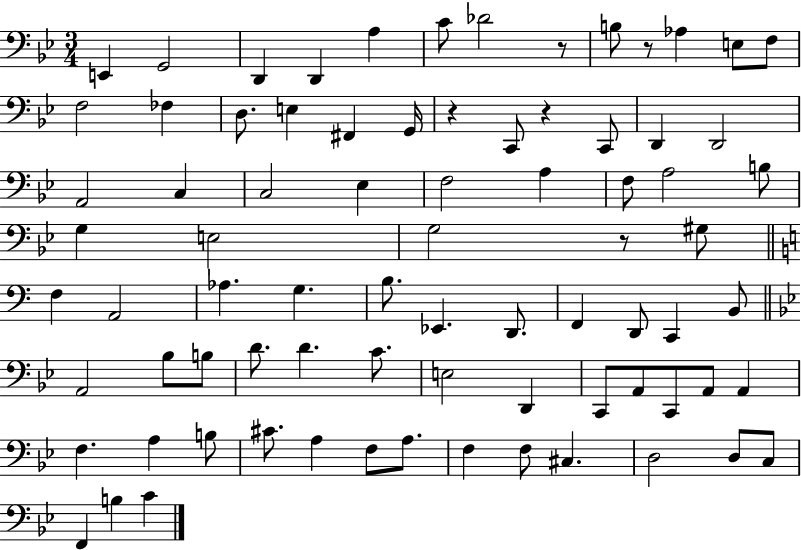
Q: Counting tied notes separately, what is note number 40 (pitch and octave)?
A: Eb2